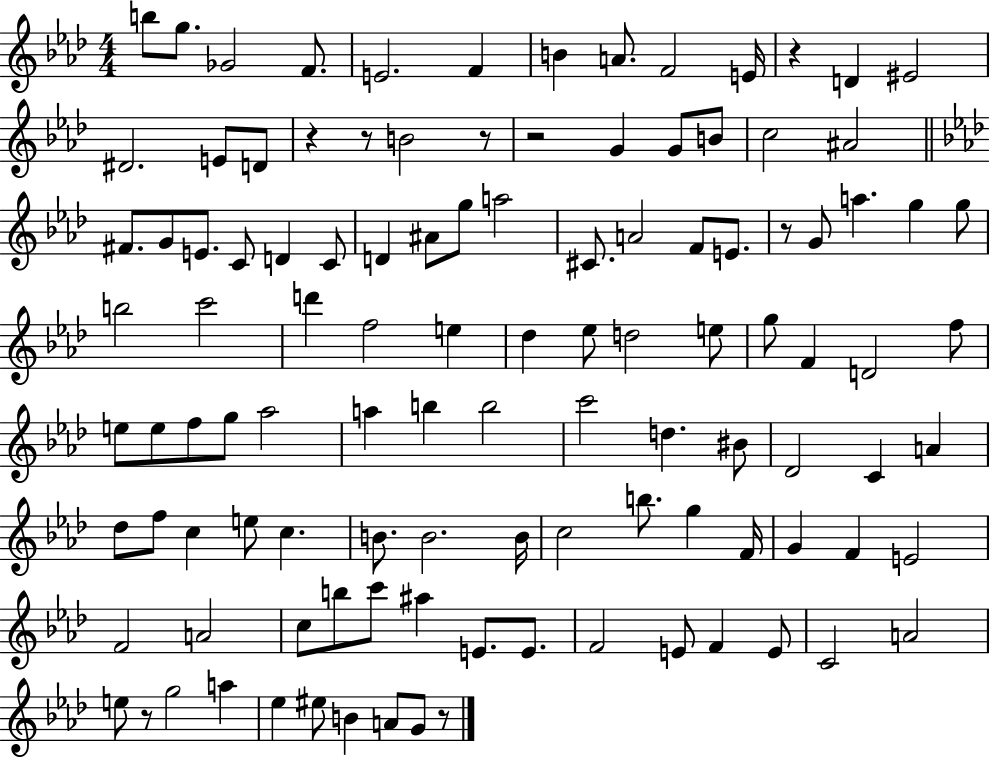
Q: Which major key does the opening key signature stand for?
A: Ab major